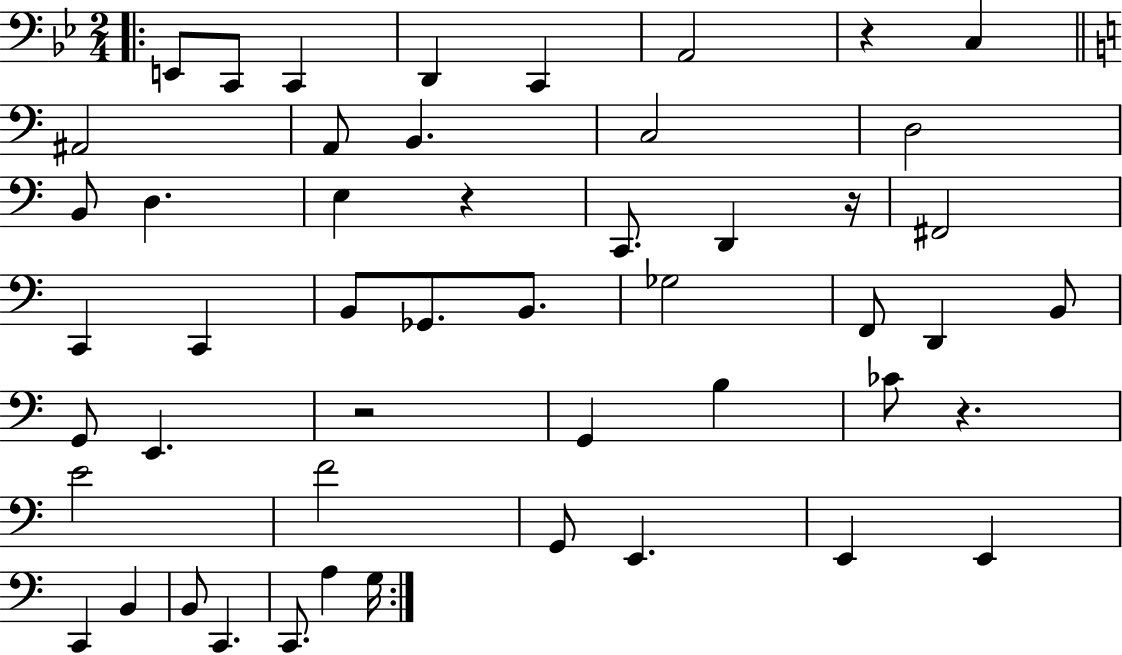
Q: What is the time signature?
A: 2/4